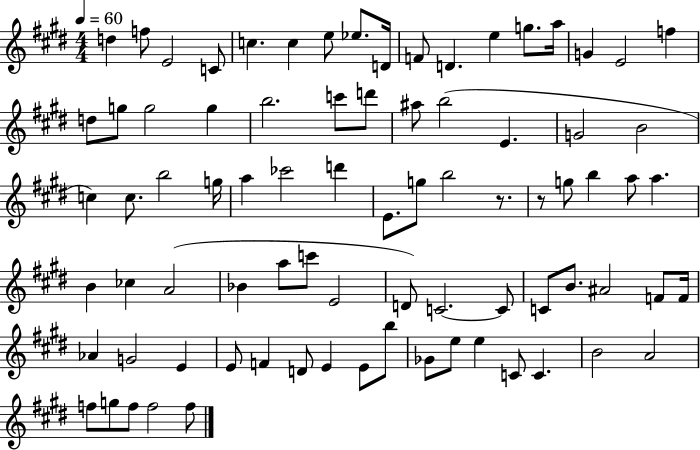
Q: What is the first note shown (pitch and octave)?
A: D5